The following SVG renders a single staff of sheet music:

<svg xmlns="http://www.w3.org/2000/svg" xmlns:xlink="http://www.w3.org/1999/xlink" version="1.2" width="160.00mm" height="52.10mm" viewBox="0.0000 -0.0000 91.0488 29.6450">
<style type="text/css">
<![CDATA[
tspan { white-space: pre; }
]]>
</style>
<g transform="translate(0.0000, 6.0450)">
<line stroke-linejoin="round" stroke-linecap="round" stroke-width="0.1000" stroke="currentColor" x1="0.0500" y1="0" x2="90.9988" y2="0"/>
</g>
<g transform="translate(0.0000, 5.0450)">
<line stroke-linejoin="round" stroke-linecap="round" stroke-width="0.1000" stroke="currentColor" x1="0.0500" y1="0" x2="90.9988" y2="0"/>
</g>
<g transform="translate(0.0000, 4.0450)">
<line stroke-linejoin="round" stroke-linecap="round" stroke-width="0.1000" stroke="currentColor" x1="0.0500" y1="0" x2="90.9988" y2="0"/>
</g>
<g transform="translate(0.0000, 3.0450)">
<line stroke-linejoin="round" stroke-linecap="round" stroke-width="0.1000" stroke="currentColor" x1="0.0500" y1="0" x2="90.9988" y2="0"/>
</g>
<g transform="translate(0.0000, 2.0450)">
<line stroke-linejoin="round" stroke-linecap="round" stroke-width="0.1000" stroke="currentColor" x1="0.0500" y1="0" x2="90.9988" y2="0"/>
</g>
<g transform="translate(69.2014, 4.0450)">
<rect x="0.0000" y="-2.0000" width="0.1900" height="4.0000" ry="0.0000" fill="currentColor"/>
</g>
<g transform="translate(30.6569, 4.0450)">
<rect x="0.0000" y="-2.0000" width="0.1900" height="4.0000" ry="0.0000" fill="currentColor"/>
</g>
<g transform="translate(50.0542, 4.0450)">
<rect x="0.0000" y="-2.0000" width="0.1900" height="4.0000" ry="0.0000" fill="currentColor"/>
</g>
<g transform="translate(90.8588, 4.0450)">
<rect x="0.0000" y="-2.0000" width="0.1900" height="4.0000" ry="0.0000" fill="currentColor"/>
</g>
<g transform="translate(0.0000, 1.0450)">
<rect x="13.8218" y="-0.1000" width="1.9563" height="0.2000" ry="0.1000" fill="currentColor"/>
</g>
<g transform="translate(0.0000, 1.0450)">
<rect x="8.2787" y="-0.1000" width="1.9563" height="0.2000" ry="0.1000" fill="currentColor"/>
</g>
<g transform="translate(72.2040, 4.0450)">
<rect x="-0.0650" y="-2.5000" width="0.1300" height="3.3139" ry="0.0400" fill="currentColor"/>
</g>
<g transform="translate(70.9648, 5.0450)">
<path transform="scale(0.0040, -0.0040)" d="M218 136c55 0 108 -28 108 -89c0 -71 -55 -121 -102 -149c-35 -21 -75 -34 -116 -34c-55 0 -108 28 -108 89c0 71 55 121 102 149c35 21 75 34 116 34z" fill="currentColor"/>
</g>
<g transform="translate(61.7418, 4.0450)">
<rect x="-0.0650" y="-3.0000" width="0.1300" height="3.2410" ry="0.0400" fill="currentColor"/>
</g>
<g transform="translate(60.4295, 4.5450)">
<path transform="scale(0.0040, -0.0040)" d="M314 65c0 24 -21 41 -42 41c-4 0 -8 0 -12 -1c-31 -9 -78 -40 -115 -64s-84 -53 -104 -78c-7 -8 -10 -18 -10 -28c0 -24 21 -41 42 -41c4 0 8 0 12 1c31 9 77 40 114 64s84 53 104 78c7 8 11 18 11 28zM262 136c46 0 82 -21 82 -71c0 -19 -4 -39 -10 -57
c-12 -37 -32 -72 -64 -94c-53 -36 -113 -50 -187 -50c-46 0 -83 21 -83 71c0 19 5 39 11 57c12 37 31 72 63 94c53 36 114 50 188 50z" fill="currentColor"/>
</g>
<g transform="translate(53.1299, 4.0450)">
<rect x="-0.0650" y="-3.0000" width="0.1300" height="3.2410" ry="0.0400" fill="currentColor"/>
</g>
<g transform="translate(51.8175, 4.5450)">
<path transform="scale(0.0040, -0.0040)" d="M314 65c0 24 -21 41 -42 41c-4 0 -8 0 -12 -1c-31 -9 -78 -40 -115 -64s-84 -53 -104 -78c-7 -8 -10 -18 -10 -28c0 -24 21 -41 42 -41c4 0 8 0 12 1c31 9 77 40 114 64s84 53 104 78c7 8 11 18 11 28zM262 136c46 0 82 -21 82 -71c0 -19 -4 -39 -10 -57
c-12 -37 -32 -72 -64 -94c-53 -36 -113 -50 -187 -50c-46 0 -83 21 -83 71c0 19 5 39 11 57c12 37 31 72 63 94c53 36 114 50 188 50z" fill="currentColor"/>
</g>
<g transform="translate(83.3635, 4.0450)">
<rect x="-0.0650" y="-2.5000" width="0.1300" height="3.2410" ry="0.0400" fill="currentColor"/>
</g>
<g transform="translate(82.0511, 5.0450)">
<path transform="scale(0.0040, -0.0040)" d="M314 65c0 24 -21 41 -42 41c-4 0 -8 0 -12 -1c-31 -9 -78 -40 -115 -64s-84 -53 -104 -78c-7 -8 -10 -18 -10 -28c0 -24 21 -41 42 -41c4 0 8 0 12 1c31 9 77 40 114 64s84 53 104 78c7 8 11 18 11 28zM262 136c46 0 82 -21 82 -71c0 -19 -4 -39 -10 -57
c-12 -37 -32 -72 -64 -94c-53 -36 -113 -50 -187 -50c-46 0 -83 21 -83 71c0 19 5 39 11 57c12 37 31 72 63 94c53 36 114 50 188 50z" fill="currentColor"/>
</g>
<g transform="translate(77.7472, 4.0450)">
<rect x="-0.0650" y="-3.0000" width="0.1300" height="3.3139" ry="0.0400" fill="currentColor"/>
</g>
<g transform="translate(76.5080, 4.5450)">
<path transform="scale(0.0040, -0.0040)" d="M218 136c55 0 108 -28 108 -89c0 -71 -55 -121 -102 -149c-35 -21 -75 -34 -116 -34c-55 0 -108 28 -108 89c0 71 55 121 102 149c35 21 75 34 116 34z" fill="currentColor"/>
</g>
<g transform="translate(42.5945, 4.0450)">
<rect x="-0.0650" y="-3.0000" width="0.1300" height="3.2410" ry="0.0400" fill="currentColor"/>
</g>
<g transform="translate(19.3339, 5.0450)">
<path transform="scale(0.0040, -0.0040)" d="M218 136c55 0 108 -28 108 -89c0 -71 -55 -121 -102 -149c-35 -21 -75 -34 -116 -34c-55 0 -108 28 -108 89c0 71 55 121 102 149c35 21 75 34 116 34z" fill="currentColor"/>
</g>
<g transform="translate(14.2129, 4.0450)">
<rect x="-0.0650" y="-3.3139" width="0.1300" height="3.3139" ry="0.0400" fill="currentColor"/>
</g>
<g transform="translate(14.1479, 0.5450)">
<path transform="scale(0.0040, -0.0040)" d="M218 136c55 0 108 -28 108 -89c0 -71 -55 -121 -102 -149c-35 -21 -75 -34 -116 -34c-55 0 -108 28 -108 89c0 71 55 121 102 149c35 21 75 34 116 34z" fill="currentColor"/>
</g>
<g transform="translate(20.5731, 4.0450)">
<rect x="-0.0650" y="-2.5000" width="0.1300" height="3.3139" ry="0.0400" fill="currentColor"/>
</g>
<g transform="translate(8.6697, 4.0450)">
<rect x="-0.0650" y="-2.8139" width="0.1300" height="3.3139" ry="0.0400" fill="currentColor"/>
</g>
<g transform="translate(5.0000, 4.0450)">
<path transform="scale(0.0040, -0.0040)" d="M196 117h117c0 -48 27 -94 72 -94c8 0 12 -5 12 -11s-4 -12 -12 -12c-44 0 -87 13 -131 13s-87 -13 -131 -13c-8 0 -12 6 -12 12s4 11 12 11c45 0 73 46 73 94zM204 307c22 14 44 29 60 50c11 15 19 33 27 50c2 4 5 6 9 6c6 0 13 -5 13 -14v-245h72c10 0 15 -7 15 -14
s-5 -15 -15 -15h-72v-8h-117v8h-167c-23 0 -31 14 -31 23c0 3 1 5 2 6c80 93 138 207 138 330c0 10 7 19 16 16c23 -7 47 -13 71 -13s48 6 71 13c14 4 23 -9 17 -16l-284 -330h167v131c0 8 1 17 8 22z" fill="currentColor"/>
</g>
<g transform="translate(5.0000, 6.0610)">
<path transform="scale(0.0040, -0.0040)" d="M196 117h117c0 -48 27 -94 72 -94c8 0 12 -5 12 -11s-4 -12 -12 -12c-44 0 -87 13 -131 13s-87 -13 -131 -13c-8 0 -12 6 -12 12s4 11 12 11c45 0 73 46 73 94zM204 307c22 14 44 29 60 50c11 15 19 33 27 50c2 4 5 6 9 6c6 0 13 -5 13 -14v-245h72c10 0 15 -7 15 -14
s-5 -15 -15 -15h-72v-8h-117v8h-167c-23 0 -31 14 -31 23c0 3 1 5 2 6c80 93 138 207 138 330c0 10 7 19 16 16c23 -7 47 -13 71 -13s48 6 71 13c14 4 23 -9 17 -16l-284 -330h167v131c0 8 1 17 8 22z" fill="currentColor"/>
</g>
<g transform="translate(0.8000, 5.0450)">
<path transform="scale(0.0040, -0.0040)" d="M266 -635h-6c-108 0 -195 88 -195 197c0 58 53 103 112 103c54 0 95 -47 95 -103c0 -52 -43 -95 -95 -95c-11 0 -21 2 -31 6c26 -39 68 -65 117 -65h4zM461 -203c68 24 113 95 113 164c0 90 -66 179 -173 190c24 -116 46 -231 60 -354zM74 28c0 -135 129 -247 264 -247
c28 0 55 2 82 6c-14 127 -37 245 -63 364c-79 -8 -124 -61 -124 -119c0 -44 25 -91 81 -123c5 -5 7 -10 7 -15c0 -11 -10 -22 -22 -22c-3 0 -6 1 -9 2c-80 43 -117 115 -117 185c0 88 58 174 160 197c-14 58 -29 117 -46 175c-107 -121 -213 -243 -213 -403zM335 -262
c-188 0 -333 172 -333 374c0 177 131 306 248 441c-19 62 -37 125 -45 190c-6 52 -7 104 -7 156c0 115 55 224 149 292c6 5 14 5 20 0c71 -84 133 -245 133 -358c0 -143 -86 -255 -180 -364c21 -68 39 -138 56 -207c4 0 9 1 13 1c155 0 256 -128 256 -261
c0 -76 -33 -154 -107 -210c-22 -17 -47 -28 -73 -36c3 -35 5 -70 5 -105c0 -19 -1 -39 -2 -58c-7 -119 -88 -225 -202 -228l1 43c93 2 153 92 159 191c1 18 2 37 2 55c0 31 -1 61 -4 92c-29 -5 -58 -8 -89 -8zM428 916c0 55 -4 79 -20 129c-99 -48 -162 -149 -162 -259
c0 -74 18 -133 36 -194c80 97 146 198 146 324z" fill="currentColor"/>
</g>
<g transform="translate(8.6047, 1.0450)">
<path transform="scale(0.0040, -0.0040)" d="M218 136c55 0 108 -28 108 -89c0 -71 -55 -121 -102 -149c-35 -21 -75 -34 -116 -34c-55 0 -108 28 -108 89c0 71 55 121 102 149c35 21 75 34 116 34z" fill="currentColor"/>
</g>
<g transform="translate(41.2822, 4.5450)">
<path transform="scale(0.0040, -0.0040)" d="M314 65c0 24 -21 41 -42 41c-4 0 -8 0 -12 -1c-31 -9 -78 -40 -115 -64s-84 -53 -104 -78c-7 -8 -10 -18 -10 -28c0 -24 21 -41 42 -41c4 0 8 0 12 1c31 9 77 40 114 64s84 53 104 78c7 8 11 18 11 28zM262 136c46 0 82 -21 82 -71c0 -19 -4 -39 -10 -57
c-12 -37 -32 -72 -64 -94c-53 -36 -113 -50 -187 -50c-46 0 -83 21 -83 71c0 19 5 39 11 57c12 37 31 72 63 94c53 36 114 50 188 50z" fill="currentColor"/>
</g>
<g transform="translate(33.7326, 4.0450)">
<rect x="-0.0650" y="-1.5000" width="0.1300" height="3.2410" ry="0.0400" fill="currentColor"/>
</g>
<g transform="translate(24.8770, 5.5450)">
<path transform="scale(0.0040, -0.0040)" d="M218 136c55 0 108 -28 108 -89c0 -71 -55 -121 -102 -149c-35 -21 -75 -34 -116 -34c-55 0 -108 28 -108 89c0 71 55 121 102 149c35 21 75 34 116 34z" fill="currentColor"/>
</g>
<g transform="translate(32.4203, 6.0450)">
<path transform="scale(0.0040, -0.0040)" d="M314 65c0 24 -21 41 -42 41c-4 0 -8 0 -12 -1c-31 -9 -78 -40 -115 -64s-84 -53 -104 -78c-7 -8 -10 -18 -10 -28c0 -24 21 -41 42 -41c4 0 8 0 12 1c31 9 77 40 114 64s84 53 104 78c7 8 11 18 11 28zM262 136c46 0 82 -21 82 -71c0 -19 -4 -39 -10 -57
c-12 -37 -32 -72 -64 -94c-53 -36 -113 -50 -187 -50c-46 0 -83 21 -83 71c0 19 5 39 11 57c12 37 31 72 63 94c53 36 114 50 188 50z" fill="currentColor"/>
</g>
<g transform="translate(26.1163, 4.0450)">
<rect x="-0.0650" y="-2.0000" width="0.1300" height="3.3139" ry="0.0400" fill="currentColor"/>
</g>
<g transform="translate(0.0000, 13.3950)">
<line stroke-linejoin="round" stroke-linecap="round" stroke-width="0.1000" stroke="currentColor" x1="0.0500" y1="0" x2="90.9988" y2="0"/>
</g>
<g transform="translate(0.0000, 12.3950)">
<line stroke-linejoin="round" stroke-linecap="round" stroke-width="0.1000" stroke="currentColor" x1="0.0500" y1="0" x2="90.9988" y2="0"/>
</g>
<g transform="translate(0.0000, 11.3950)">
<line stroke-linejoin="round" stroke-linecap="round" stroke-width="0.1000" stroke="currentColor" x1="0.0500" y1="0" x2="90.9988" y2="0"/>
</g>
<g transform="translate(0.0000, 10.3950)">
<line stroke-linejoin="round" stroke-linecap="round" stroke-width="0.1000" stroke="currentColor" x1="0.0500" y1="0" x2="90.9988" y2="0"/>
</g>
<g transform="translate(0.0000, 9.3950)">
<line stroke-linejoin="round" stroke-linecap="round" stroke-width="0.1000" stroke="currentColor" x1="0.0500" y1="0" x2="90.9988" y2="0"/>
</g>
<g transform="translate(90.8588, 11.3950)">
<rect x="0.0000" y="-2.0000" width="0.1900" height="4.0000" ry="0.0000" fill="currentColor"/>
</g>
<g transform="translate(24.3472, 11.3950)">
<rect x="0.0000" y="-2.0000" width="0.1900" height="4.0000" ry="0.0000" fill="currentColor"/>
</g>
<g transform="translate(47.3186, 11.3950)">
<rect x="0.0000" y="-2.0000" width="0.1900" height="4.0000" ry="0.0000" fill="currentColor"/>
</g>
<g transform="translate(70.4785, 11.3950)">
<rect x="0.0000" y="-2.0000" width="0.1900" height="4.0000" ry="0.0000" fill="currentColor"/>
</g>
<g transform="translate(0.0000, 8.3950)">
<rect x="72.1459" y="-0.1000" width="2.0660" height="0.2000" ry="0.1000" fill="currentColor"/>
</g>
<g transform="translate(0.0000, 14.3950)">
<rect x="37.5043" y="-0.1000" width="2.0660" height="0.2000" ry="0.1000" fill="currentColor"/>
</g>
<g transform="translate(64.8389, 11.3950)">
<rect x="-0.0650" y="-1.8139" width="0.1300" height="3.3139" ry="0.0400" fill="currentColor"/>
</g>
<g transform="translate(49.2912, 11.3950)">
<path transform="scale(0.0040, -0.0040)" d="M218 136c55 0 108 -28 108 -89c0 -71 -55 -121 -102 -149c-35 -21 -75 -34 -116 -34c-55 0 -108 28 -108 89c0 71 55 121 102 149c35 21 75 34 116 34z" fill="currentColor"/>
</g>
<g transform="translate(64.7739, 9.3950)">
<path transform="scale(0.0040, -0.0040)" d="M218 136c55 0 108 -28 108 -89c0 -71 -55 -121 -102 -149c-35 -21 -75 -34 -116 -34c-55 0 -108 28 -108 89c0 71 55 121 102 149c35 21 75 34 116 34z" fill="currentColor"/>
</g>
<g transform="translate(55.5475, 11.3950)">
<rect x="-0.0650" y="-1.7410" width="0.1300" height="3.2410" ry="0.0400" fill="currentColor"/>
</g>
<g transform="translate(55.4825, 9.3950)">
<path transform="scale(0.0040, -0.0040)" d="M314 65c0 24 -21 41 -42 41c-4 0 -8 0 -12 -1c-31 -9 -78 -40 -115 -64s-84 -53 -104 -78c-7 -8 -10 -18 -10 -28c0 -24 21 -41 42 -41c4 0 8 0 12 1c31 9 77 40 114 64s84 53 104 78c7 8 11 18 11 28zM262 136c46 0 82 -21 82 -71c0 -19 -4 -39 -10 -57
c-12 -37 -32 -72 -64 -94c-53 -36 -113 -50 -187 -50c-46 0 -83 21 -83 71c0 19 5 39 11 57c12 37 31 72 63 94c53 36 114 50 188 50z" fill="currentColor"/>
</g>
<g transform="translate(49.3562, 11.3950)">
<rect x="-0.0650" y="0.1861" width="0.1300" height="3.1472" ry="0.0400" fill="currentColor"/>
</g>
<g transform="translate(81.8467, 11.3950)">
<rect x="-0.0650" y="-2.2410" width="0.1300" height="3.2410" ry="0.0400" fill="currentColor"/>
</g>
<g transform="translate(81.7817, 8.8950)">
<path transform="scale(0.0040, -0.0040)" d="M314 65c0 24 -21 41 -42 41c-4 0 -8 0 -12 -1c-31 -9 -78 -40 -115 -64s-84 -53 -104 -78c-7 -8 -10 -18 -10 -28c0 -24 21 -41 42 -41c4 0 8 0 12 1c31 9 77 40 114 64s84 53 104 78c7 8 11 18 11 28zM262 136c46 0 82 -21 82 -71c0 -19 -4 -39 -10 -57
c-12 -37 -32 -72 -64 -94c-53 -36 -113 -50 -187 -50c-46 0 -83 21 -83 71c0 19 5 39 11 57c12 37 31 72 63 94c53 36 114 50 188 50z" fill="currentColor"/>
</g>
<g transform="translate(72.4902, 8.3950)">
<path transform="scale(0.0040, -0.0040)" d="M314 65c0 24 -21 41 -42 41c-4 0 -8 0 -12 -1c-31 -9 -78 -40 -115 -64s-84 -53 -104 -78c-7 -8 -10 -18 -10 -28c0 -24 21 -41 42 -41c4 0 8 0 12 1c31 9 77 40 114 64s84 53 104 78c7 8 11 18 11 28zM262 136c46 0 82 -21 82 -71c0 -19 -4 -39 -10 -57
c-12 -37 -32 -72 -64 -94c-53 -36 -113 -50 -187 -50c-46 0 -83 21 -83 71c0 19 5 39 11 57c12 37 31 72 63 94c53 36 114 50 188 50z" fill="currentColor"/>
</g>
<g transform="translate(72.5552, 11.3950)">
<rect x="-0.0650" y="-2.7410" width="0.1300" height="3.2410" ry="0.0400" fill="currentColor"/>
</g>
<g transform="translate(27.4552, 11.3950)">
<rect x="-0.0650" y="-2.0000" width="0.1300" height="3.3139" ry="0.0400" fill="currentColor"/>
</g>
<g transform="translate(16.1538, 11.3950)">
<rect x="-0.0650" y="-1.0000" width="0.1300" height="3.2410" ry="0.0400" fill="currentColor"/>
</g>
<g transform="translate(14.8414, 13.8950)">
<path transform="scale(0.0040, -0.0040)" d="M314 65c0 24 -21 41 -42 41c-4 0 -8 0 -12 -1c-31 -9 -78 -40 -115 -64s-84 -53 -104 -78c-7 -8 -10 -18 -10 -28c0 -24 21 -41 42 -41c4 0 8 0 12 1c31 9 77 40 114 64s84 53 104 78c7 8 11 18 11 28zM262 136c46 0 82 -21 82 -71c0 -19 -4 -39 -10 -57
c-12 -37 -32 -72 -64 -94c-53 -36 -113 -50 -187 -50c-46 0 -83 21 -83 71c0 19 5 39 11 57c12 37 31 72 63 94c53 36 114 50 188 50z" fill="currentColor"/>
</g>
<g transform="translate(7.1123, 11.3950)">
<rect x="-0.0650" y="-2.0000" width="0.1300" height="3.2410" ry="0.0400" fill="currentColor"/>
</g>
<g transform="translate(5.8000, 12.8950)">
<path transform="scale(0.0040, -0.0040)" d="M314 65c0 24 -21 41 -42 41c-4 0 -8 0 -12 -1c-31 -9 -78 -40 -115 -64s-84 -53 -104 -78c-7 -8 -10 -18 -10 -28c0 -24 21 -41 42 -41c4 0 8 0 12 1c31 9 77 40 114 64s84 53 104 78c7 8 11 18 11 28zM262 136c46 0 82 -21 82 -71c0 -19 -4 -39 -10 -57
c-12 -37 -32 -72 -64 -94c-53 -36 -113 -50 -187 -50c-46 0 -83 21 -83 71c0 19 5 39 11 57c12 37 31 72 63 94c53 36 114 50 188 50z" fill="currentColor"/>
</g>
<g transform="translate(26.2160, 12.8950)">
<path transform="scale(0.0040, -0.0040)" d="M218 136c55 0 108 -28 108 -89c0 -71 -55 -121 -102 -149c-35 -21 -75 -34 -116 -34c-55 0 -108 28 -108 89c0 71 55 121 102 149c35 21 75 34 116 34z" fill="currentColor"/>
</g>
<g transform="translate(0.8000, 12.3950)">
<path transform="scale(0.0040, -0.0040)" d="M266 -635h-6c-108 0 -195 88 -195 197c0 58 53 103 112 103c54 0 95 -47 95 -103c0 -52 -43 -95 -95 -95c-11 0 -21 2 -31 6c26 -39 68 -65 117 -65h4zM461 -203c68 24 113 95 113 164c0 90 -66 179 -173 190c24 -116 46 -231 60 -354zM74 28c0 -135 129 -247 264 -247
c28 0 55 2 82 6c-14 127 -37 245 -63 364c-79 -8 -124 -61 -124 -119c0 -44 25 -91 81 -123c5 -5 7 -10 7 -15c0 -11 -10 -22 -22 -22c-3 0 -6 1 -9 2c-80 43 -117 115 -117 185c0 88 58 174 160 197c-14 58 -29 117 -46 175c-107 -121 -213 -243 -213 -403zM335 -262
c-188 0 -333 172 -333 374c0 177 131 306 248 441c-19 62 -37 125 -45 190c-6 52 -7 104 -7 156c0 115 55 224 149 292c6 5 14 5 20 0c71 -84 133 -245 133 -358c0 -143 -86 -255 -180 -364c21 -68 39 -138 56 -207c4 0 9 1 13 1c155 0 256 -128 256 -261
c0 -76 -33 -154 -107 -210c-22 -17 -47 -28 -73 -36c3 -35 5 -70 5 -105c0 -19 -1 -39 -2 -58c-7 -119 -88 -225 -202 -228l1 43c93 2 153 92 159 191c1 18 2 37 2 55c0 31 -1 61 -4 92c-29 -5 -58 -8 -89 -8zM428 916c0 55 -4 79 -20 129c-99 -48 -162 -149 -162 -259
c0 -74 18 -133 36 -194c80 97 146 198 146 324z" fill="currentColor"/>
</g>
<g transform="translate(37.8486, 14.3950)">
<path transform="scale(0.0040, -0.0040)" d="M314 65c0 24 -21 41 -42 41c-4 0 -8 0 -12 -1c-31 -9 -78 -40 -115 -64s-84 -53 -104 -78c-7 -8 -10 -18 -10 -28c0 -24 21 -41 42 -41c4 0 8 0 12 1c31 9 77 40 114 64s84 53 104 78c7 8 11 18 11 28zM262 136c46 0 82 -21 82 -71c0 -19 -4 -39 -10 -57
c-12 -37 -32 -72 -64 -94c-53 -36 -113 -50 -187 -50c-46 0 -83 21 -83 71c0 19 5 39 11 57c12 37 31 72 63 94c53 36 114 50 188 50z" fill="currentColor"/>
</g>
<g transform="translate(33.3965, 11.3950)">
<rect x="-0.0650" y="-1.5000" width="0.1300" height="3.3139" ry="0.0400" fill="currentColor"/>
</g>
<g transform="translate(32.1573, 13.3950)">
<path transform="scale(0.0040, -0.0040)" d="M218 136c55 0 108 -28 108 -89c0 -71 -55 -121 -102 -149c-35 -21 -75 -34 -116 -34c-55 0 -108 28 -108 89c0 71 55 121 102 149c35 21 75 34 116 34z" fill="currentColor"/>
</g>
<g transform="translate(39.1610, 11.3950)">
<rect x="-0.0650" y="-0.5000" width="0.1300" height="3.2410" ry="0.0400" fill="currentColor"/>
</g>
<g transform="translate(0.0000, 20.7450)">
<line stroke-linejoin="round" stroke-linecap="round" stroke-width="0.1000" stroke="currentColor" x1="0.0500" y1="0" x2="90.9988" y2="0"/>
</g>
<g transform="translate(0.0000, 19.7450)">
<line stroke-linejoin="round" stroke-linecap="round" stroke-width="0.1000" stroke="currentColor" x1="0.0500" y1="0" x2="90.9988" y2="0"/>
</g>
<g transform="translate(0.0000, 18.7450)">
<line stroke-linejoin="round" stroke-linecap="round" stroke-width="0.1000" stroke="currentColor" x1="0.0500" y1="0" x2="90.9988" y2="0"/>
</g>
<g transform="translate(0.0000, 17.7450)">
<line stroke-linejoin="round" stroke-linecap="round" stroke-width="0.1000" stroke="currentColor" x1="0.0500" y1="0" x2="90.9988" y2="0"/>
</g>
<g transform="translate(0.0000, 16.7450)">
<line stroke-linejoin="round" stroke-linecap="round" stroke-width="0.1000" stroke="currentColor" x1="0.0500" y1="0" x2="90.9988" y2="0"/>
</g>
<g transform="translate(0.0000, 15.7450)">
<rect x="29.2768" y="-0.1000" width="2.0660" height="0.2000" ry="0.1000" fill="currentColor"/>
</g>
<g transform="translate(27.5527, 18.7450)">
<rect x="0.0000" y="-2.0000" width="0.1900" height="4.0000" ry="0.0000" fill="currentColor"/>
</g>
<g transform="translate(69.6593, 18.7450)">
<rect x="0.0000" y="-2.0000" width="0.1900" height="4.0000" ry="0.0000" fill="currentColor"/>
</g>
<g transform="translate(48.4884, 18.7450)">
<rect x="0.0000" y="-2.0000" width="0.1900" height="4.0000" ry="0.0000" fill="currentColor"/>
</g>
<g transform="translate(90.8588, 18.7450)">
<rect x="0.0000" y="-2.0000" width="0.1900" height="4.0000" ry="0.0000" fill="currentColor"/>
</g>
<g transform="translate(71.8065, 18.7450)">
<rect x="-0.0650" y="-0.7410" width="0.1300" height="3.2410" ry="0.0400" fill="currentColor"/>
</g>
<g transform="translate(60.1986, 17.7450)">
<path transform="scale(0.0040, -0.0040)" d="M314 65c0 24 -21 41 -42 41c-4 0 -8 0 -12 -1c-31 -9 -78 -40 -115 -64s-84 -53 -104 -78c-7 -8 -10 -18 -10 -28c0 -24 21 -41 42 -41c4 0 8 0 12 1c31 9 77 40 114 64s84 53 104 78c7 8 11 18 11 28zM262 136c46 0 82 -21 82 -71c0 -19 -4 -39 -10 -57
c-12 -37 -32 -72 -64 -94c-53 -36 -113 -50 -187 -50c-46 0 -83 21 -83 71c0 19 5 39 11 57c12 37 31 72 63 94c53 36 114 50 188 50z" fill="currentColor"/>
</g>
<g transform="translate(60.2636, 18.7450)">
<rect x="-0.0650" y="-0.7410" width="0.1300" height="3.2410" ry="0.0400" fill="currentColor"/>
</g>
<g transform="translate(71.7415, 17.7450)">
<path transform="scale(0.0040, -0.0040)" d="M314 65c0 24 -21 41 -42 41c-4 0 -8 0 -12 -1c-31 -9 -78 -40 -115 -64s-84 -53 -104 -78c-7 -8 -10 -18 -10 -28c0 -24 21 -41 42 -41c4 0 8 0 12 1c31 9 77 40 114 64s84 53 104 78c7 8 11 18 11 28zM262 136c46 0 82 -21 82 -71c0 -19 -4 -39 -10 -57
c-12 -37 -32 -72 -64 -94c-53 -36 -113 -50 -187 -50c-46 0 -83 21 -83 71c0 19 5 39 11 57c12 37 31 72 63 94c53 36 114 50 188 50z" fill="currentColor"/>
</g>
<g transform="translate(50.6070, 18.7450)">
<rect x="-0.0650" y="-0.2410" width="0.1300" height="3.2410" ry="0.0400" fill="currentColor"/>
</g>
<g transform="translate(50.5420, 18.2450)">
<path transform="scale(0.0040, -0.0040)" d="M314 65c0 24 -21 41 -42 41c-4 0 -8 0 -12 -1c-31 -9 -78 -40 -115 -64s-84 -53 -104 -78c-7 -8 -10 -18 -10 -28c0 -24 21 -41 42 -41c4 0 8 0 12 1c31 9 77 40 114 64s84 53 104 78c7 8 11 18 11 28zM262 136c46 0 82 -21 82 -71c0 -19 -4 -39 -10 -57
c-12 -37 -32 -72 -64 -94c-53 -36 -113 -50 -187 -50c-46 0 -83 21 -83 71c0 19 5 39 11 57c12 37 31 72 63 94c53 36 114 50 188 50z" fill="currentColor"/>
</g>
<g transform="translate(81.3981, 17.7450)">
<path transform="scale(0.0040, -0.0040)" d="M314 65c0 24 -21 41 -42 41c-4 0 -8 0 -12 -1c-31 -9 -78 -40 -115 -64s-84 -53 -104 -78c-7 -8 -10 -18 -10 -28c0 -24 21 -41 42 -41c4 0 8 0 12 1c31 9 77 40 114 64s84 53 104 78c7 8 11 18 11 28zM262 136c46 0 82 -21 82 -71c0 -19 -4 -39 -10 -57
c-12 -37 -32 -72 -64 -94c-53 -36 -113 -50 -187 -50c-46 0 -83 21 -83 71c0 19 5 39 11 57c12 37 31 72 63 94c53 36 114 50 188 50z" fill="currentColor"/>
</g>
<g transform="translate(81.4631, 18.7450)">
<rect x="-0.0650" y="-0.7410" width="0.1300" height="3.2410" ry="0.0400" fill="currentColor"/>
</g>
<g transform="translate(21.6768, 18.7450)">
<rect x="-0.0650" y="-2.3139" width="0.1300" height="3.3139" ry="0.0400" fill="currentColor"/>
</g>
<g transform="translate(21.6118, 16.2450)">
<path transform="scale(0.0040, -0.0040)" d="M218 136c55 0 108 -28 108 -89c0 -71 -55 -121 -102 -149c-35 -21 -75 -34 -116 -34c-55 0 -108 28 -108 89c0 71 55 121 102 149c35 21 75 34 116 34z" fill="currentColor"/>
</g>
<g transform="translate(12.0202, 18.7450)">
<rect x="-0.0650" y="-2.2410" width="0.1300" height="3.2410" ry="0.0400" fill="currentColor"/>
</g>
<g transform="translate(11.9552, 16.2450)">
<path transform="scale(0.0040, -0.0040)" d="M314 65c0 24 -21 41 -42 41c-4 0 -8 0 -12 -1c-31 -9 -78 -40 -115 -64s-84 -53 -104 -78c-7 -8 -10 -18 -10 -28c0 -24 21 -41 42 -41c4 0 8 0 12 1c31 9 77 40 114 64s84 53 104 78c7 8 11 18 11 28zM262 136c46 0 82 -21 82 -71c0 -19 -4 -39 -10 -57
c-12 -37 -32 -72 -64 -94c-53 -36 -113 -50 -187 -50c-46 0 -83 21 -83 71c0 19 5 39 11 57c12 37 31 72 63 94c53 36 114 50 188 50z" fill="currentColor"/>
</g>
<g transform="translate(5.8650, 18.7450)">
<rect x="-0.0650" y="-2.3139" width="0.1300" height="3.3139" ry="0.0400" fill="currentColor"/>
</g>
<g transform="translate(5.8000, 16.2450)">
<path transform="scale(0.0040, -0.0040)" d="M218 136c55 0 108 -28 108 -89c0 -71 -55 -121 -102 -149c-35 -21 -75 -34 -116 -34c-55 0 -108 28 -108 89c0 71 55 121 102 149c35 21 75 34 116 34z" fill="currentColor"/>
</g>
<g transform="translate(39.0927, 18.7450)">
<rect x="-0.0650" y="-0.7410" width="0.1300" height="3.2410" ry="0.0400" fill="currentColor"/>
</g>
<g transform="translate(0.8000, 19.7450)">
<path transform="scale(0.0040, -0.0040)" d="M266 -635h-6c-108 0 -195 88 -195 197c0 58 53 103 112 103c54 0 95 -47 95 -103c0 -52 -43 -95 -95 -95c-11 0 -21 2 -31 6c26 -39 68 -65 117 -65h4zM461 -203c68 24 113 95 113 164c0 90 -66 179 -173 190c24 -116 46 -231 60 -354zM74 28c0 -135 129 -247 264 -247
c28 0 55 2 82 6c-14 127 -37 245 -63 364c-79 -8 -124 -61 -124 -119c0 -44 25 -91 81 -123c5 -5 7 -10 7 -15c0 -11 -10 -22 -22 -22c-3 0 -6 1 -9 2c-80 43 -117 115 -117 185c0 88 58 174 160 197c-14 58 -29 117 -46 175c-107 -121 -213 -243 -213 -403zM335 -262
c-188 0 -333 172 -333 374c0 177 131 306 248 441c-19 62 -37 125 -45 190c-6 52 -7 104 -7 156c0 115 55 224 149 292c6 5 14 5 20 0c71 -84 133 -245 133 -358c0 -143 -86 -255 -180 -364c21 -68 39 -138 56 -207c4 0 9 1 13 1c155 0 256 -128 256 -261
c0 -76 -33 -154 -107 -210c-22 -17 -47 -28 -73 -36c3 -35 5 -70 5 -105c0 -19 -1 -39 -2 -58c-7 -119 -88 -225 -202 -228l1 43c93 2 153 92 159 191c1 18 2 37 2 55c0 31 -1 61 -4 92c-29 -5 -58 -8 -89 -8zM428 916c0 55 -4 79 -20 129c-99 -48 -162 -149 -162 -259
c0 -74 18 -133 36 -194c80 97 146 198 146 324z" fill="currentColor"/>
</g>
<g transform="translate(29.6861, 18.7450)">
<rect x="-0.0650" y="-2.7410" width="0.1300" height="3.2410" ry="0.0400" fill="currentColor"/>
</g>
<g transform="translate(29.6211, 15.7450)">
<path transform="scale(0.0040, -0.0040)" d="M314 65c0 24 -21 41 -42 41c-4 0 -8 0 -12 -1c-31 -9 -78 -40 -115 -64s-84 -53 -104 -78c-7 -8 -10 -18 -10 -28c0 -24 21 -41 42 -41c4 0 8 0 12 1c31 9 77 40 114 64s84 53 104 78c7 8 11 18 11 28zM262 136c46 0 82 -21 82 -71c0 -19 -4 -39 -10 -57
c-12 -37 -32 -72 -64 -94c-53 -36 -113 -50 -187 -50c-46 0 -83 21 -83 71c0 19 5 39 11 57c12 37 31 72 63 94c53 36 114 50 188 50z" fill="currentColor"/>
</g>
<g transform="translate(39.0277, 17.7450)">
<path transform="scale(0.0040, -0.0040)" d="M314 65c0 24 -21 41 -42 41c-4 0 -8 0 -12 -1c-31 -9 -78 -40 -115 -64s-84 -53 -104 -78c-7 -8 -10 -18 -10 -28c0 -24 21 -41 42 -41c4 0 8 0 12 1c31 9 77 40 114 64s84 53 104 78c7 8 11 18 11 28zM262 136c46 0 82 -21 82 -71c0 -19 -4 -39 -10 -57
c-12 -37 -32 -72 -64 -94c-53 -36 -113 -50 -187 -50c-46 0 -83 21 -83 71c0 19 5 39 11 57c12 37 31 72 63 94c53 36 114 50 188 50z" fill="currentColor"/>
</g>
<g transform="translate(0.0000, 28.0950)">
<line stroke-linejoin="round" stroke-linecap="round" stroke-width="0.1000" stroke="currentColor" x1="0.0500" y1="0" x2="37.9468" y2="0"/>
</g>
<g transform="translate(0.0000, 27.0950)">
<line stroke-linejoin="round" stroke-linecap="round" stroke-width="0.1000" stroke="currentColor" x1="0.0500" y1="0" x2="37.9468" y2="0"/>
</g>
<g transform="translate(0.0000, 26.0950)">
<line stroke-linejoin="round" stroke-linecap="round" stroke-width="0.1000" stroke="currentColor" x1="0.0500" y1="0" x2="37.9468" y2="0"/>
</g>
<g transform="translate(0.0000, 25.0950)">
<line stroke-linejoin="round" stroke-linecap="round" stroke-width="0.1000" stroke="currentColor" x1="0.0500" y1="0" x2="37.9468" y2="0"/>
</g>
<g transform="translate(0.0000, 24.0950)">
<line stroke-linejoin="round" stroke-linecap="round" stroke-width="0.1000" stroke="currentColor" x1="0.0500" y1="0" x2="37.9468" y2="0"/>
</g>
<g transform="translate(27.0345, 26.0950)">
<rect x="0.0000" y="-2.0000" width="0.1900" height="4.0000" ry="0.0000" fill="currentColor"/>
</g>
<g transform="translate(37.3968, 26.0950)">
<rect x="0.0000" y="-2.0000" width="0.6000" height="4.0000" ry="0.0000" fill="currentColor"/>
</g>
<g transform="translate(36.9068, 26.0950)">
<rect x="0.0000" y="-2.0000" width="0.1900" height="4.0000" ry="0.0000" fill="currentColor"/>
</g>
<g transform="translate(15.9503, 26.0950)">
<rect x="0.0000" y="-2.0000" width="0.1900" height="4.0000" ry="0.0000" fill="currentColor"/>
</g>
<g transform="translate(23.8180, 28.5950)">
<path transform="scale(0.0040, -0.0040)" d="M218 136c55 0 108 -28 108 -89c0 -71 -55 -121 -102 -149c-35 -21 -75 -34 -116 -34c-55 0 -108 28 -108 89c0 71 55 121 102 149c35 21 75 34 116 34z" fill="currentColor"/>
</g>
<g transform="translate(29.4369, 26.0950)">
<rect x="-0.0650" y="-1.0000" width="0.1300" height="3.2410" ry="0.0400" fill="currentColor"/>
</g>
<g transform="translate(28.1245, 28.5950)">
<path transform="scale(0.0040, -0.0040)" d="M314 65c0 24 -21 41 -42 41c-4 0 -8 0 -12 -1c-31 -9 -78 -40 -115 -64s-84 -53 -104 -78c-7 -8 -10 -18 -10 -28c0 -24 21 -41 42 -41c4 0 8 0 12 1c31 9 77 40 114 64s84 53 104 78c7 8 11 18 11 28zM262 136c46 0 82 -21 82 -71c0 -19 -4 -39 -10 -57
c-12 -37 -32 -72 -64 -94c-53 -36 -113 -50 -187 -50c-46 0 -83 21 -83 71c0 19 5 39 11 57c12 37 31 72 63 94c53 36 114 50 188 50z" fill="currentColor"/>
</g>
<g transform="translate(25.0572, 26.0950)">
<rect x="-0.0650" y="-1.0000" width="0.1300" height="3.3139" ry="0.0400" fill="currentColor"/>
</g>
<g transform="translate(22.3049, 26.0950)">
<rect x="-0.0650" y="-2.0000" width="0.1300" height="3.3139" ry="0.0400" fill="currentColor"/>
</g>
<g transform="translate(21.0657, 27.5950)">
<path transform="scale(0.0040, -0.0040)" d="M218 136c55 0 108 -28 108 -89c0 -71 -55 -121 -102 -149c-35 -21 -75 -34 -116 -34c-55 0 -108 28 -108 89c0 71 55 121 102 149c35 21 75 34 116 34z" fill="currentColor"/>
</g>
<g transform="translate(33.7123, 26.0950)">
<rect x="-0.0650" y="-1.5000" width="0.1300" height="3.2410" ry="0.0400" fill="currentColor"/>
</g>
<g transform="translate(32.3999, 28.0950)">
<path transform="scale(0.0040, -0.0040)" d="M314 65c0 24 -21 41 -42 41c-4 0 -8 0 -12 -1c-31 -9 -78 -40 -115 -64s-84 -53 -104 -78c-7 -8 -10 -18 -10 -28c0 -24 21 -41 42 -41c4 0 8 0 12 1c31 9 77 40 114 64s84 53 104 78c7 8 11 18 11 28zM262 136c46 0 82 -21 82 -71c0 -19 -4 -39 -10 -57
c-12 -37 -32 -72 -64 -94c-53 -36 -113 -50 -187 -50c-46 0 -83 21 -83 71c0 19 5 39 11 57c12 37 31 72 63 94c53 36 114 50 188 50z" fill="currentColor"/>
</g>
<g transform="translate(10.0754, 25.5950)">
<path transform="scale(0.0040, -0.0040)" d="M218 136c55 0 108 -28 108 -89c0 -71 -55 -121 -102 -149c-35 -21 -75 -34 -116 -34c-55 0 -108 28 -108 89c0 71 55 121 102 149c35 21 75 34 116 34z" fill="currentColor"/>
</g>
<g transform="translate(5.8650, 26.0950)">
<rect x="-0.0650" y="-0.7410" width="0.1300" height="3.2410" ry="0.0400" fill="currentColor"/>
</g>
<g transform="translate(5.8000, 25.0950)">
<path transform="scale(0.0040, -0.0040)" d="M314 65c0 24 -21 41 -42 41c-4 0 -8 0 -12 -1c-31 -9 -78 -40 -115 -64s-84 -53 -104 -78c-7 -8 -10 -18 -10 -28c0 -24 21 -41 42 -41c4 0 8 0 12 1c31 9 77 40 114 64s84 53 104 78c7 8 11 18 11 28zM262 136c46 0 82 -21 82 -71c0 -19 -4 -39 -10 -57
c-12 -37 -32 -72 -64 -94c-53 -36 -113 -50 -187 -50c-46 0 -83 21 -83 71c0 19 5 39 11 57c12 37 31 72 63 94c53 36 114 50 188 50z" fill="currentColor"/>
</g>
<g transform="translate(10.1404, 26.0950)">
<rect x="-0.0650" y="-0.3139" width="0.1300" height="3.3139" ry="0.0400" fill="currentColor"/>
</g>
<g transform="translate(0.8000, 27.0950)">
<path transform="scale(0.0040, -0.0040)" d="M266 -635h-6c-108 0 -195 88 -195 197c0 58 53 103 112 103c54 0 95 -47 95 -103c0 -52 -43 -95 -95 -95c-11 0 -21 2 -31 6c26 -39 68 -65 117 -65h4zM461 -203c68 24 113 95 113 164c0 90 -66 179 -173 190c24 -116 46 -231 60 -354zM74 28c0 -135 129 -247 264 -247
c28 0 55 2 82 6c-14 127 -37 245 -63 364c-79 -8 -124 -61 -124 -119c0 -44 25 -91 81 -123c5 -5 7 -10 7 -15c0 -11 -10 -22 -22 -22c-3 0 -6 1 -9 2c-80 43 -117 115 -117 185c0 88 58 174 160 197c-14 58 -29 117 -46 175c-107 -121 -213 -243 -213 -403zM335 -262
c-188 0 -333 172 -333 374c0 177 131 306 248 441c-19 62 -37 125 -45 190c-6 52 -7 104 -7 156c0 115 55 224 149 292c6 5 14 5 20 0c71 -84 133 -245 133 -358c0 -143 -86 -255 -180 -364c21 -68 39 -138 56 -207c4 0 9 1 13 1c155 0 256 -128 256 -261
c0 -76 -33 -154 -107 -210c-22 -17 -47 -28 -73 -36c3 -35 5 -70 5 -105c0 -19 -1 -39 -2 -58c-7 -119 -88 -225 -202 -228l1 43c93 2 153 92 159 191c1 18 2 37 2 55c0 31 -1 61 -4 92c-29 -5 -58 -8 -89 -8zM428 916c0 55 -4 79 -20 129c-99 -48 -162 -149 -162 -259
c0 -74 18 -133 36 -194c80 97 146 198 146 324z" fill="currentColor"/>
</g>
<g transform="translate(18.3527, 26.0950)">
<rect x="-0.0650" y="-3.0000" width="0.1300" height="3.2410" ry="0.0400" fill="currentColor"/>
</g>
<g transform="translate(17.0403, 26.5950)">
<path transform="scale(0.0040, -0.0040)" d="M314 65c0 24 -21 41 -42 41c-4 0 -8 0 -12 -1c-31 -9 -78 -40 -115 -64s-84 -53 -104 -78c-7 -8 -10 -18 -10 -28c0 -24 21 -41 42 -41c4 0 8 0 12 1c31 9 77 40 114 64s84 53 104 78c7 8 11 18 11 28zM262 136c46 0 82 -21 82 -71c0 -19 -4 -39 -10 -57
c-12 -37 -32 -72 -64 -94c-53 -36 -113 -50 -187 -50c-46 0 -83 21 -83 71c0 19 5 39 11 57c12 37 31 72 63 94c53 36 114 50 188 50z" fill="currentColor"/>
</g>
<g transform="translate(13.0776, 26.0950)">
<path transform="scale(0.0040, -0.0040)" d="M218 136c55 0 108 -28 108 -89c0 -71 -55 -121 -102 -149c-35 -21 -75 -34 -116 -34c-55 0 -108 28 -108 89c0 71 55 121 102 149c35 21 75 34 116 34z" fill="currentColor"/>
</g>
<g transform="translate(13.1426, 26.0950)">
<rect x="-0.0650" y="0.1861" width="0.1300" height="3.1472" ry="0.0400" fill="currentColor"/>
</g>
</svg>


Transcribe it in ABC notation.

X:1
T:
M:4/4
L:1/8
K:C
a2 b2 G2 F2 | E4 A4 | A4 A4 | G2 A2 G4 |
F4 D4 | F2 E2 C4 | B2 f4 f2 | a4 g4 |
g2 g4 g2 | a4 d4 | c4 d4 | d4 d4 |
d4 c2 B2 | A4 F2 D2 | D4 E4 |]